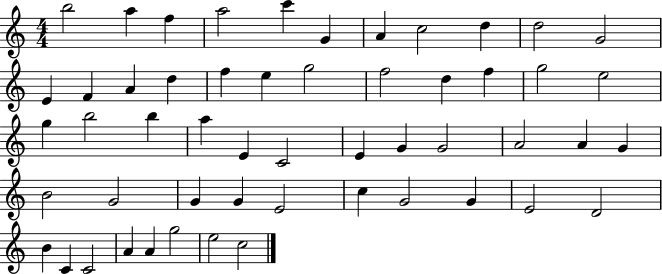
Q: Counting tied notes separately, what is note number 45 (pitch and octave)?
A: D4